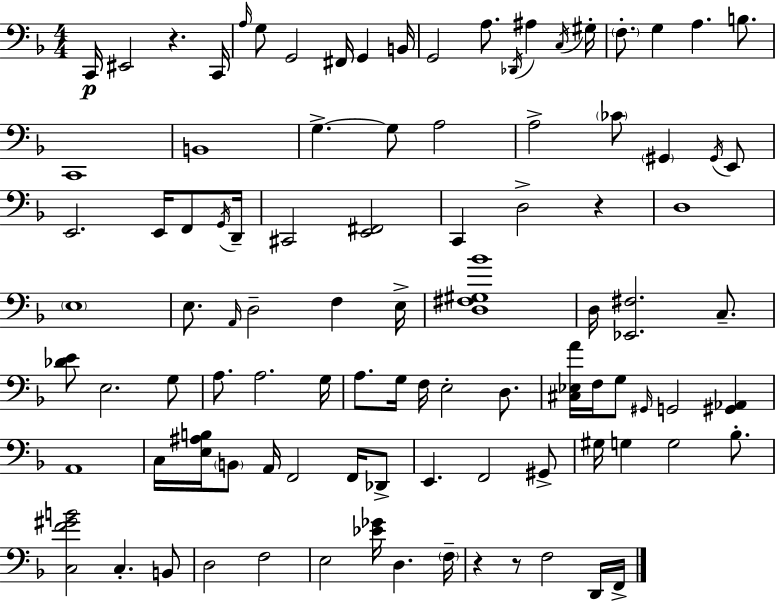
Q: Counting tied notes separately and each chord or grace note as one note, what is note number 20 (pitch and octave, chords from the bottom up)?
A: C2